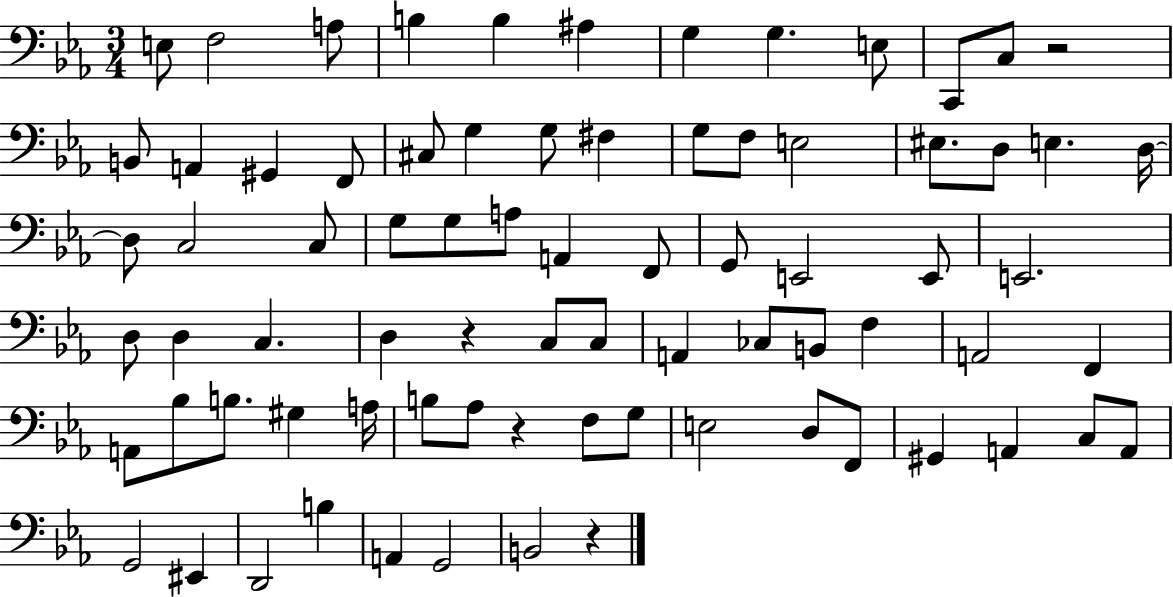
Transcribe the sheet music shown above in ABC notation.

X:1
T:
M:3/4
L:1/8
K:Eb clef=bass
=E, F,4 =A, | =B,2 =B,2 ^A,2 | G,2 G,3 =E, | C,, C, z4 |
=B,, =A,,2 ^G,,2 F,, | ^C, G,2 G, ^F,2 | G, F, =E,4 | ^E,3/2 D, =E,3 D,/2- |
D, C,4 C, | G, G, =A, =A,,2 F,, | G,, =E,,4 =E,, | =E,,6 |
D, D,2 C,3 | D,2 z2 C, C, | =A,,2 _C, =B,, F,2 | =A,,4 F,,2 |
=A,, B, =B,3/2 ^G,2 =A,/2 | =B, A, z2 F, G, | =E,4 D, F,, | ^G,,2 =A,,2 C, =A,, |
G,,4 ^E,,2 | D,,4 =B,2 | =A,,2 G,,4 | =B,,4 z2 |]